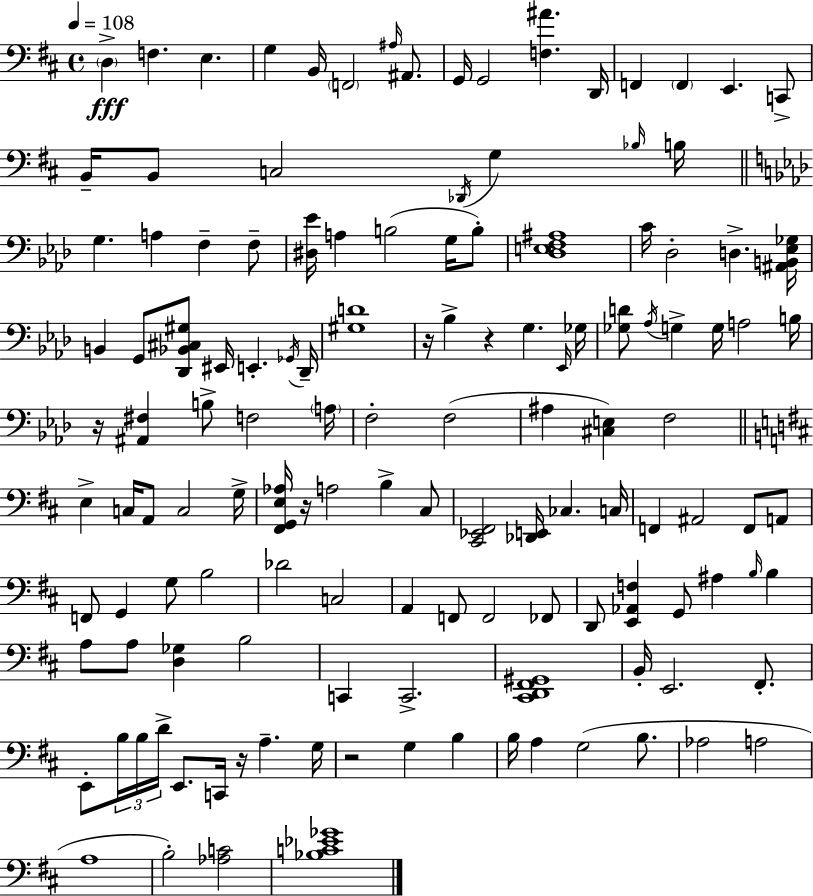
D3/q F3/q. E3/q. G3/q B2/s F2/h {A#3/s} A#2/e. G2/s G2/h [F3,A#4]/q. D2/s F2/q F2/q E2/q. C2/e B2/s B2/e C3/h {Db2/s} G3/q {Bb3/s} B3/s G3/q. A3/q F3/q F3/e [D#3,Eb4]/s A3/q B3/h G3/s B3/e [Db3,E3,F3,A#3]/w C4/s Db3/h D3/q. [A#2,B2,Eb3,Gb3]/s B2/q G2/e [Db2,Bb2,C#3,G#3]/e E#2/s E2/q. {Gb2/s} Db2/s [G#3,D4]/w R/s Bb3/q R/q G3/q. {Eb2/s} Gb3/s [Gb3,D4]/e {Ab3/s} G3/q G3/s A3/h B3/s R/s [A#2,F#3]/q B3/e F3/h A3/s F3/h F3/h A#3/q [C#3,E3]/q F3/h E3/q C3/s A2/e C3/h G3/s [F#2,G2,E3,Ab3]/s R/s A3/h B3/q C#3/e [C#2,Eb2,F#2]/h [Db2,E2]/s Cb3/q. C3/s F2/q A#2/h F2/e A2/e F2/e G2/q G3/e B3/h Db4/h C3/h A2/q F2/e F2/h Fb2/e D2/e [E2,Ab2,F3]/q G2/e A#3/q {B3/s} B3/q A3/e A3/e [D3,Gb3]/q B3/h C2/q C2/h. [C#2,D2,F#2,G#2]/w B2/s E2/h. F#2/e. E2/e 3(B3/s B3/s D4/s) E2/e. C2/s R/s A3/q. G3/s R/h G3/q B3/q B3/s A3/q G3/h B3/e. Ab3/h A3/h A3/w B3/h [Ab3,C4]/h [Bb3,C4,Eb4,Gb4]/w